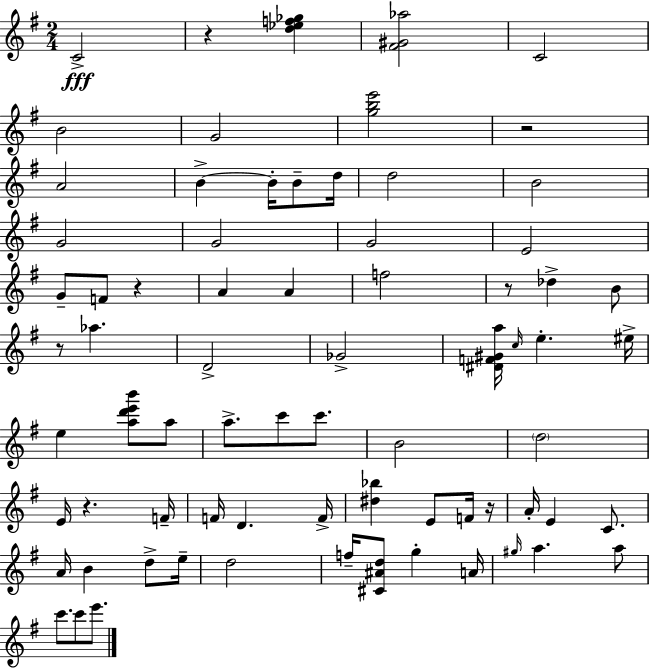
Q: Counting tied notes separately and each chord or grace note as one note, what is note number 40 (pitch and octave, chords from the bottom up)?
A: D5